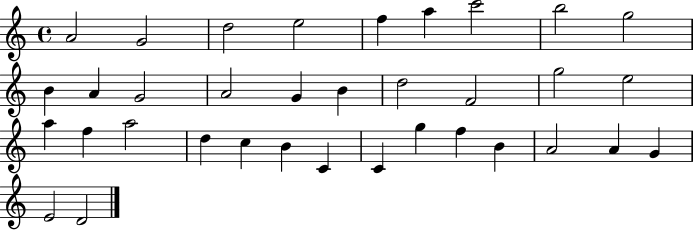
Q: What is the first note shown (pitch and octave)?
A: A4